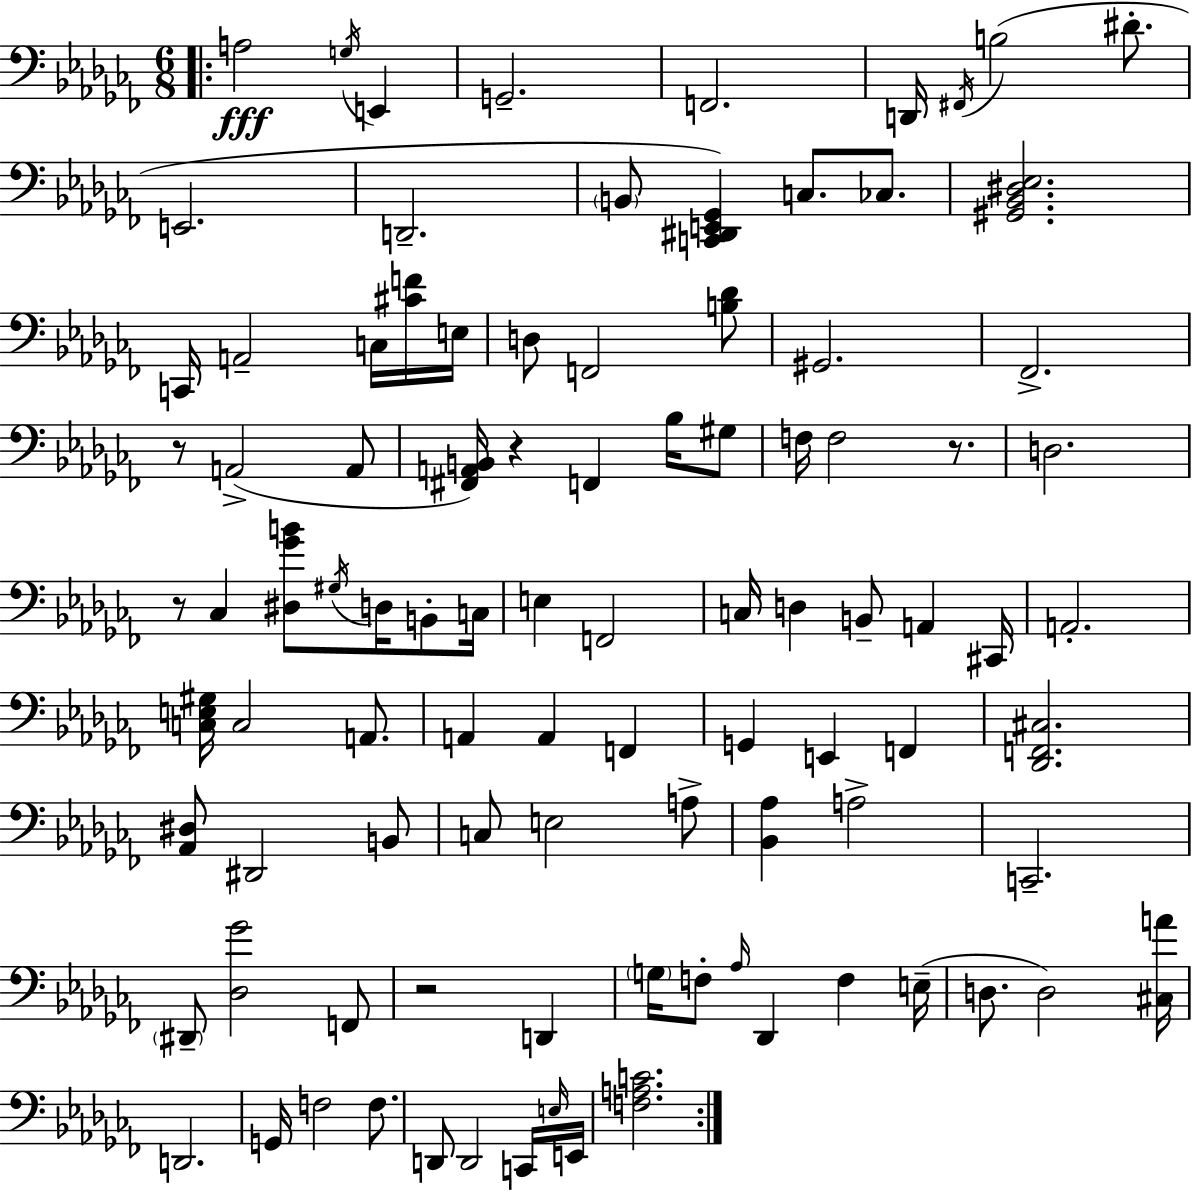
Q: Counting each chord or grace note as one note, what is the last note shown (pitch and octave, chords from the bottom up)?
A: [F3,A3,C4]